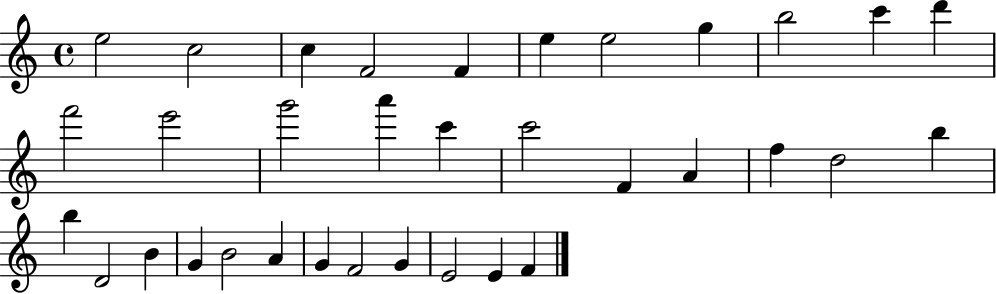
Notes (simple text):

E5/h C5/h C5/q F4/h F4/q E5/q E5/h G5/q B5/h C6/q D6/q F6/h E6/h G6/h A6/q C6/q C6/h F4/q A4/q F5/q D5/h B5/q B5/q D4/h B4/q G4/q B4/h A4/q G4/q F4/h G4/q E4/h E4/q F4/q